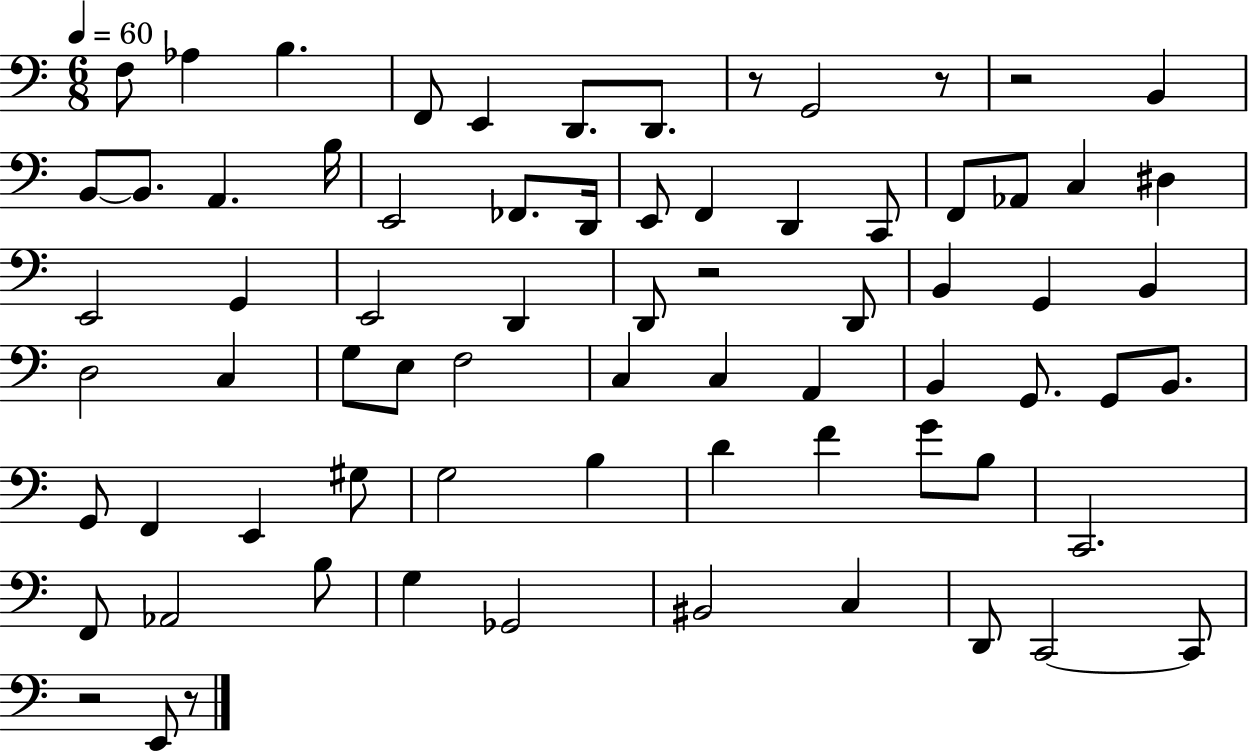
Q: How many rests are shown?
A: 6